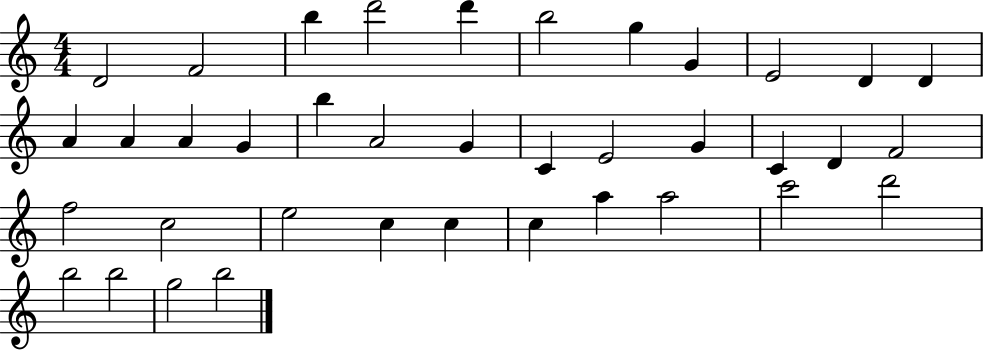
{
  \clef treble
  \numericTimeSignature
  \time 4/4
  \key c \major
  d'2 f'2 | b''4 d'''2 d'''4 | b''2 g''4 g'4 | e'2 d'4 d'4 | \break a'4 a'4 a'4 g'4 | b''4 a'2 g'4 | c'4 e'2 g'4 | c'4 d'4 f'2 | \break f''2 c''2 | e''2 c''4 c''4 | c''4 a''4 a''2 | c'''2 d'''2 | \break b''2 b''2 | g''2 b''2 | \bar "|."
}